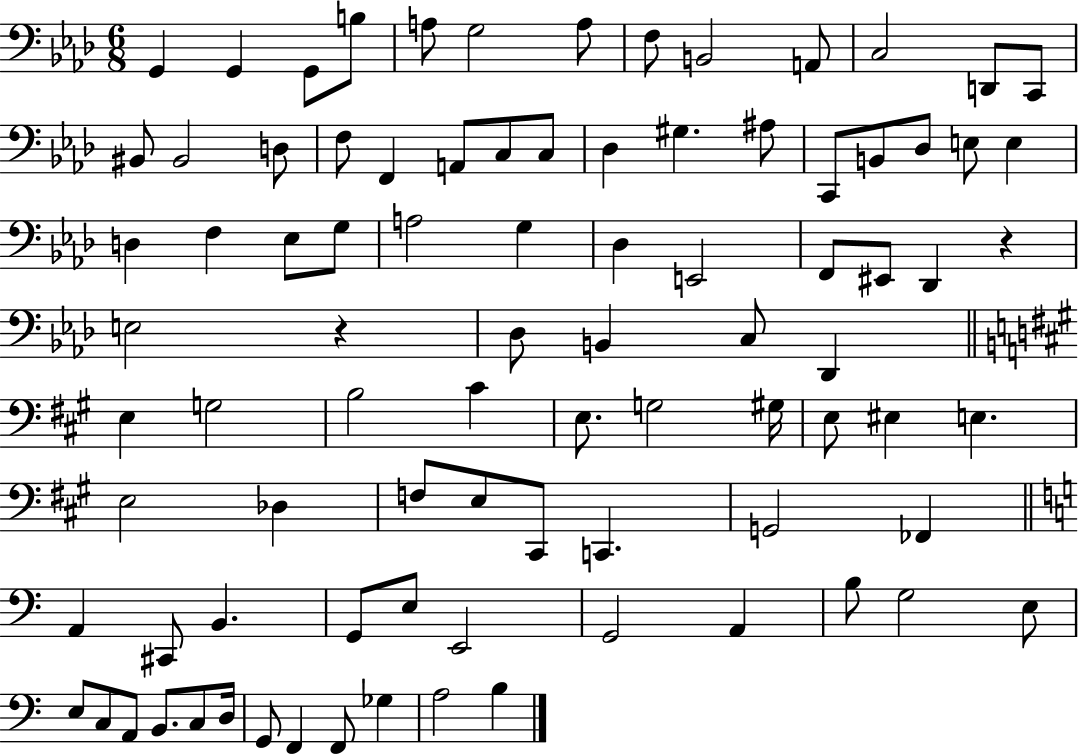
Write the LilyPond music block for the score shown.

{
  \clef bass
  \numericTimeSignature
  \time 6/8
  \key aes \major
  g,4 g,4 g,8 b8 | a8 g2 a8 | f8 b,2 a,8 | c2 d,8 c,8 | \break bis,8 bis,2 d8 | f8 f,4 a,8 c8 c8 | des4 gis4. ais8 | c,8 b,8 des8 e8 e4 | \break d4 f4 ees8 g8 | a2 g4 | des4 e,2 | f,8 eis,8 des,4 r4 | \break e2 r4 | des8 b,4 c8 des,4 | \bar "||" \break \key a \major e4 g2 | b2 cis'4 | e8. g2 gis16 | e8 eis4 e4. | \break e2 des4 | f8 e8 cis,8 c,4. | g,2 fes,4 | \bar "||" \break \key a \minor a,4 cis,8 b,4. | g,8 e8 e,2 | g,2 a,4 | b8 g2 e8 | \break e8 c8 a,8 b,8. c8 d16 | g,8 f,4 f,8 ges4 | a2 b4 | \bar "|."
}